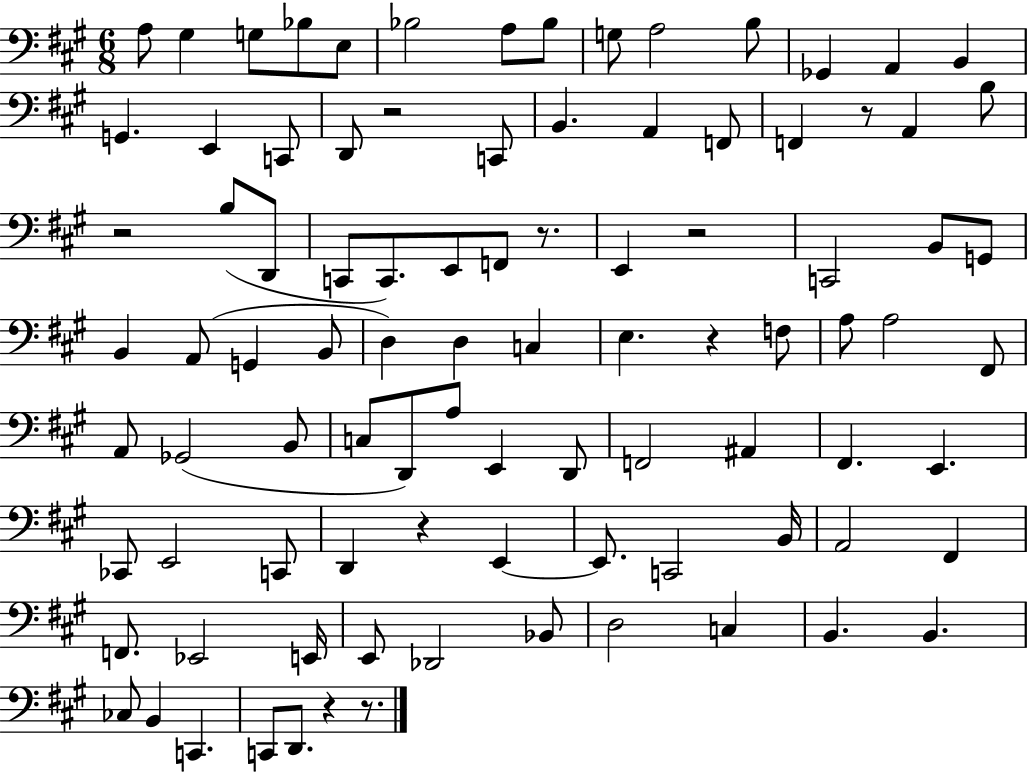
{
  \clef bass
  \numericTimeSignature
  \time 6/8
  \key a \major
  a8 gis4 g8 bes8 e8 | bes2 a8 bes8 | g8 a2 b8 | ges,4 a,4 b,4 | \break g,4. e,4 c,8 | d,8 r2 c,8 | b,4. a,4 f,8 | f,4 r8 a,4 b8 | \break r2 b8( d,8 | c,8 c,8.) e,8 f,8 r8. | e,4 r2 | c,2 b,8 g,8 | \break b,4 a,8( g,4 b,8 | d4) d4 c4 | e4. r4 f8 | a8 a2 fis,8 | \break a,8 ges,2( b,8 | c8 d,8) a8 e,4 d,8 | f,2 ais,4 | fis,4. e,4. | \break ces,8 e,2 c,8 | d,4 r4 e,4~ | e,8. c,2 b,16 | a,2 fis,4 | \break f,8. ees,2 e,16 | e,8 des,2 bes,8 | d2 c4 | b,4. b,4. | \break ces8 b,4 c,4. | c,8 d,8. r4 r8. | \bar "|."
}